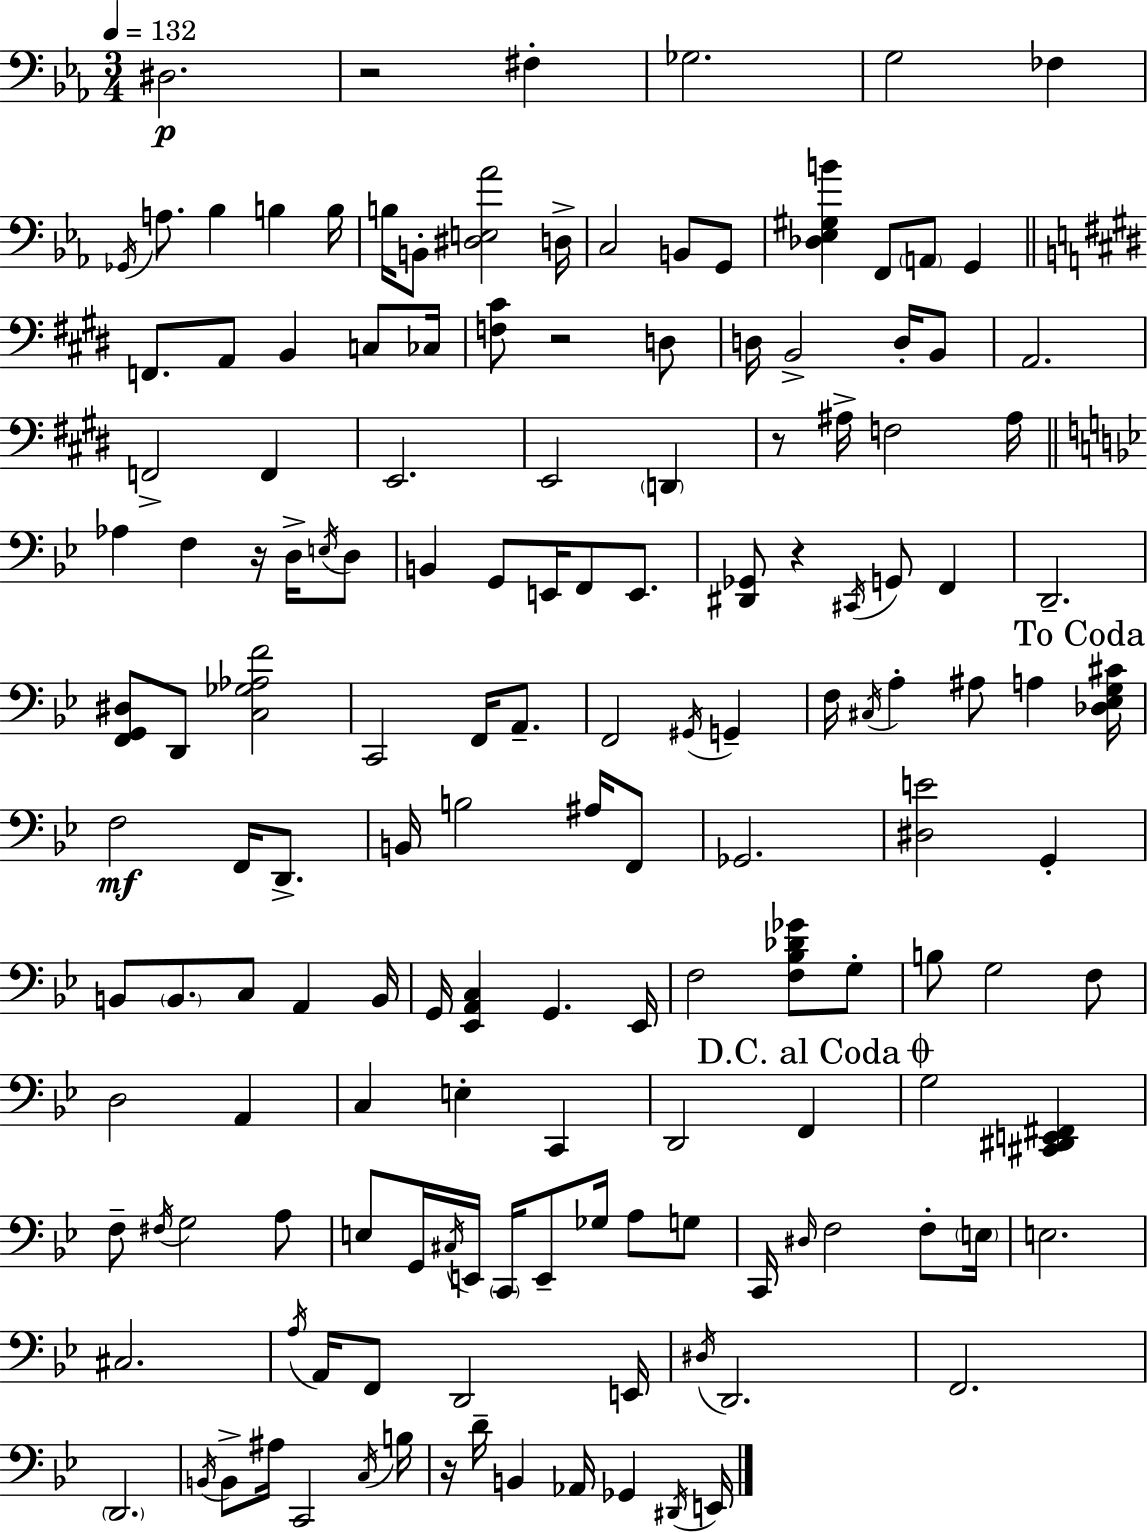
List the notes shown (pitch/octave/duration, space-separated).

D#3/h. R/h F#3/q Gb3/h. G3/h Fb3/q {Gb2/s} A3/e. Bb3/q B3/q B3/s B3/s B2/e [D#3,E3,Ab4]/h D3/s C3/h B2/e G2/e [Db3,Eb3,G#3,B4]/q F2/e A2/e G2/q F2/e. A2/e B2/q C3/e Cb3/s [F3,C#4]/e R/h D3/e D3/s B2/h D3/s B2/e A2/h. F2/h F2/q E2/h. E2/h D2/q R/e A#3/s F3/h A#3/s Ab3/q F3/q R/s D3/s {E3/s} D3/e B2/q G2/e E2/s F2/e E2/e. [D#2,Gb2]/e R/q {C#2/s} G2/e F2/q D2/h. [F2,G2,D#3]/e D2/e [C3,Gb3,Ab3,F4]/h C2/h F2/s A2/e. F2/h {G#2/s} G2/q F3/s {C#3/s} A3/q A#3/e A3/q [Db3,Eb3,G3,C#4]/s F3/h F2/s D2/e. B2/s B3/h A#3/s F2/e Gb2/h. [D#3,E4]/h G2/q B2/e B2/e. C3/e A2/q B2/s G2/s [Eb2,A2,C3]/q G2/q. Eb2/s F3/h [F3,Bb3,Db4,Gb4]/e G3/e B3/e G3/h F3/e D3/h A2/q C3/q E3/q C2/q D2/h F2/q G3/h [C#2,D#2,E2,F#2]/q F3/e {F#3/s} G3/h A3/e E3/e G2/s {C#3/s} E2/s C2/s E2/e Gb3/s A3/e G3/e C2/s {D#3/s} F3/h F3/e E3/s E3/h. C#3/h. {A3/s} A2/s F2/e D2/h E2/s {D#3/s} D2/h. F2/h. D2/h. {B2/s} B2/e A#3/s C2/h {C3/s} B3/s R/s D4/s B2/q Ab2/s Gb2/q {D#2/s} E2/s